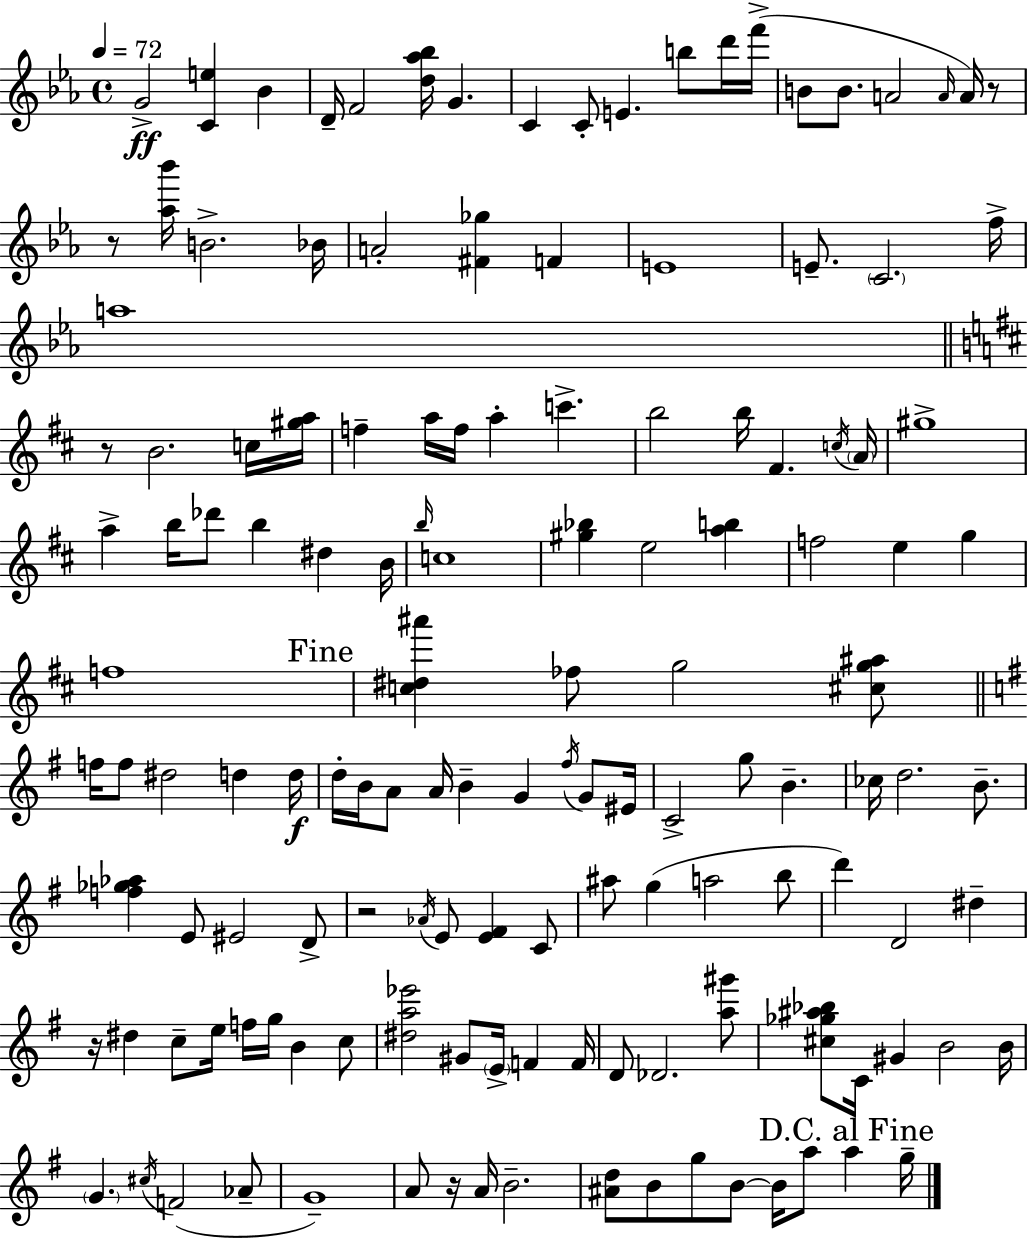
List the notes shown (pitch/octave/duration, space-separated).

G4/h [C4,E5]/q Bb4/q D4/s F4/h [D5,Ab5,Bb5]/s G4/q. C4/q C4/e E4/q. B5/e D6/s F6/s B4/e B4/e. A4/h {A4/s} A4/s R/e R/e [Ab5,Bb6]/s B4/h. Bb4/s A4/h [F#4,Gb5]/q F4/q E4/w E4/e. C4/h. F5/s A5/w R/e B4/h. C5/s [G#5,A5]/s F5/q A5/s F5/s A5/q C6/q. B5/h B5/s F#4/q. {C5/s} A4/s G#5/w A5/q B5/s Db6/e B5/q D#5/q B4/s {B5/s} C5/w [G#5,Bb5]/q E5/h [A5,B5]/q F5/h E5/q G5/q F5/w [C5,D#5,A#6]/q Fb5/e G5/h [C#5,G5,A#5]/e F5/s F5/e D#5/h D5/q D5/s D5/s B4/s A4/e A4/s B4/q G4/q {F#5/s} G4/e E#4/s C4/h G5/e B4/q. Cb5/s D5/h. B4/e. [F5,Gb5,Ab5]/q E4/e E#4/h D4/e R/h {Ab4/s} E4/e [E4,F#4]/q C4/e A#5/e G5/q A5/h B5/e D6/q D4/h D#5/q R/s D#5/q C5/e E5/s F5/s G5/s B4/q C5/e [D#5,A5,Eb6]/h G#4/e E4/s F4/q F4/s D4/e Db4/h. [A5,G#6]/e [C#5,Gb5,A#5,Bb5]/e C4/s G#4/q B4/h B4/s G4/q. {C#5/s} F4/h Ab4/e G4/w A4/e R/s A4/s B4/h. [A#4,D5]/e B4/e G5/e B4/e B4/s A5/e A5/q G5/s